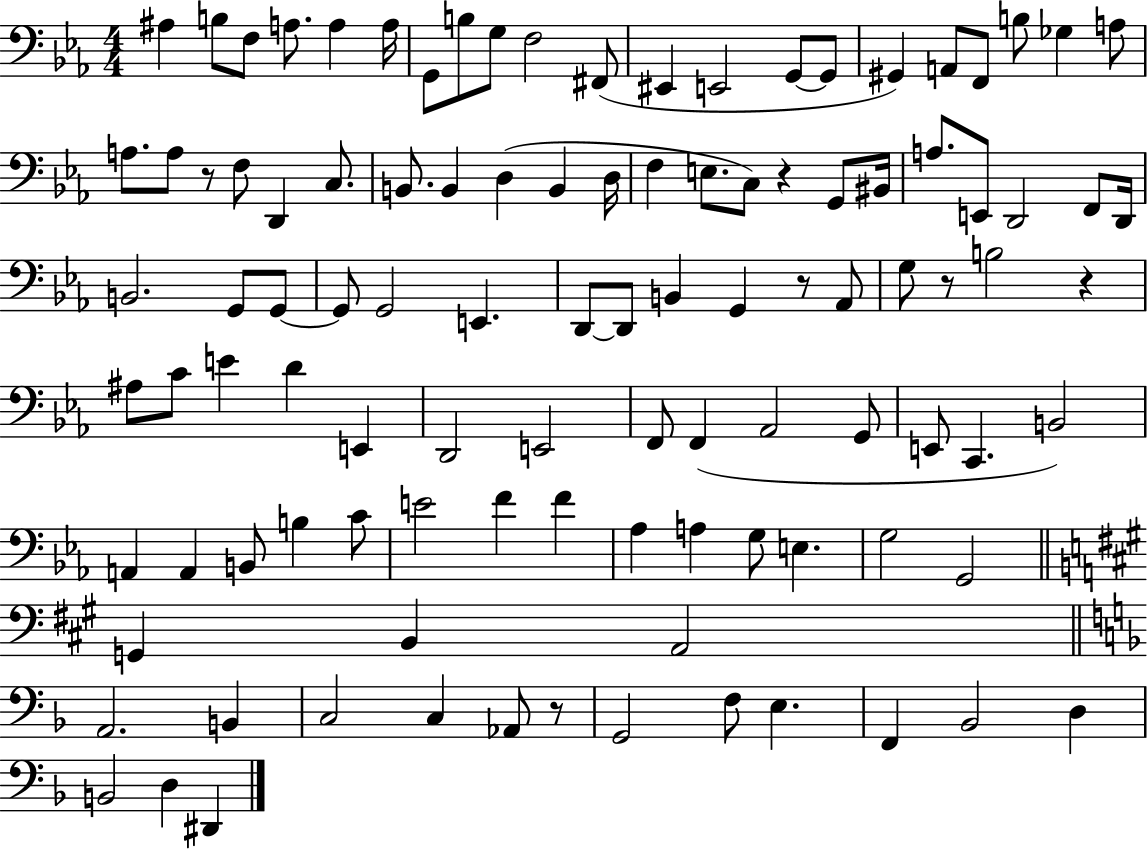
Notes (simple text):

A#3/q B3/e F3/e A3/e. A3/q A3/s G2/e B3/e G3/e F3/h F#2/e E#2/q E2/h G2/e G2/e G#2/q A2/e F2/e B3/e Gb3/q A3/e A3/e. A3/e R/e F3/e D2/q C3/e. B2/e. B2/q D3/q B2/q D3/s F3/q E3/e. C3/e R/q G2/e B#2/s A3/e. E2/e D2/h F2/e D2/s B2/h. G2/e G2/e G2/e G2/h E2/q. D2/e D2/e B2/q G2/q R/e Ab2/e G3/e R/e B3/h R/q A#3/e C4/e E4/q D4/q E2/q D2/h E2/h F2/e F2/q Ab2/h G2/e E2/e C2/q. B2/h A2/q A2/q B2/e B3/q C4/e E4/h F4/q F4/q Ab3/q A3/q G3/e E3/q. G3/h G2/h G2/q B2/q A2/h A2/h. B2/q C3/h C3/q Ab2/e R/e G2/h F3/e E3/q. F2/q Bb2/h D3/q B2/h D3/q D#2/q